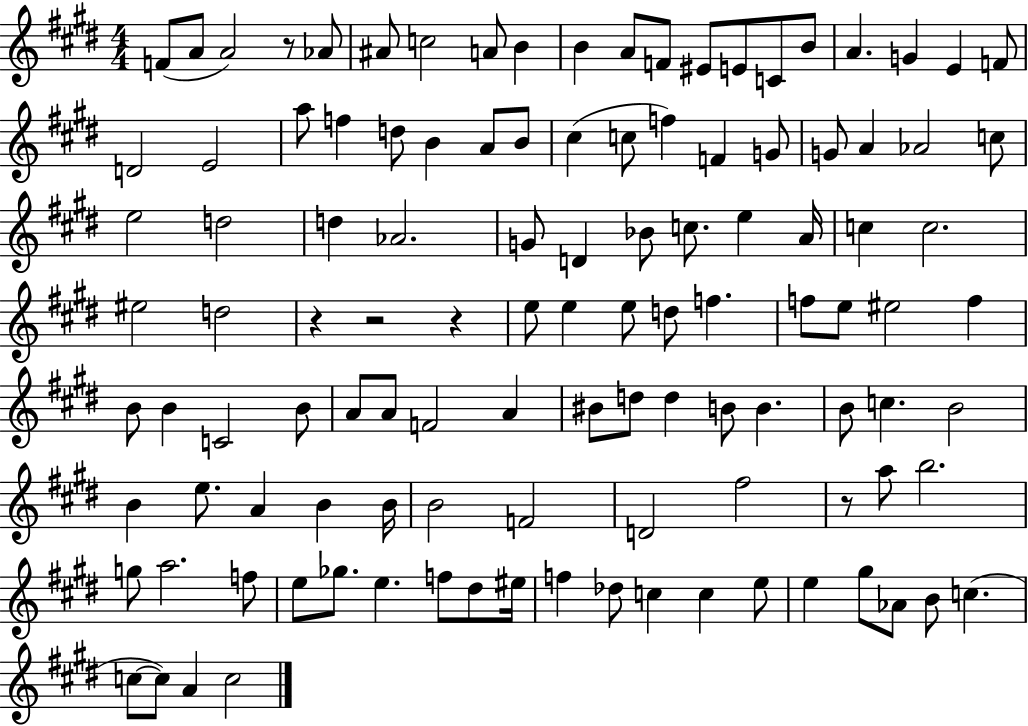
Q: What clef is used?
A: treble